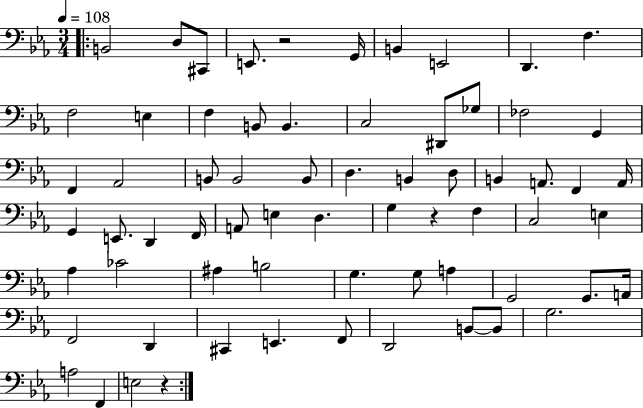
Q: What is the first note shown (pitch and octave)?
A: B2